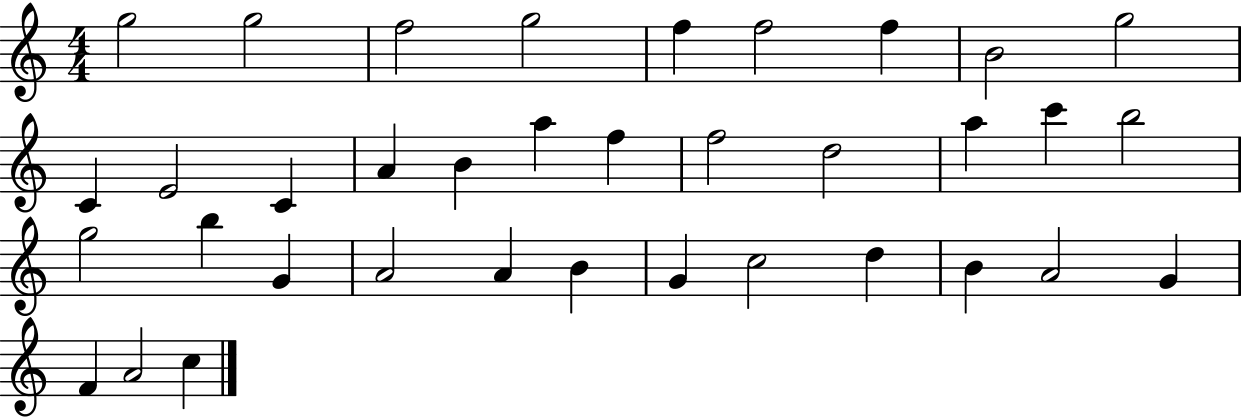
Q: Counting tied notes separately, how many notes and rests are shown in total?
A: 36